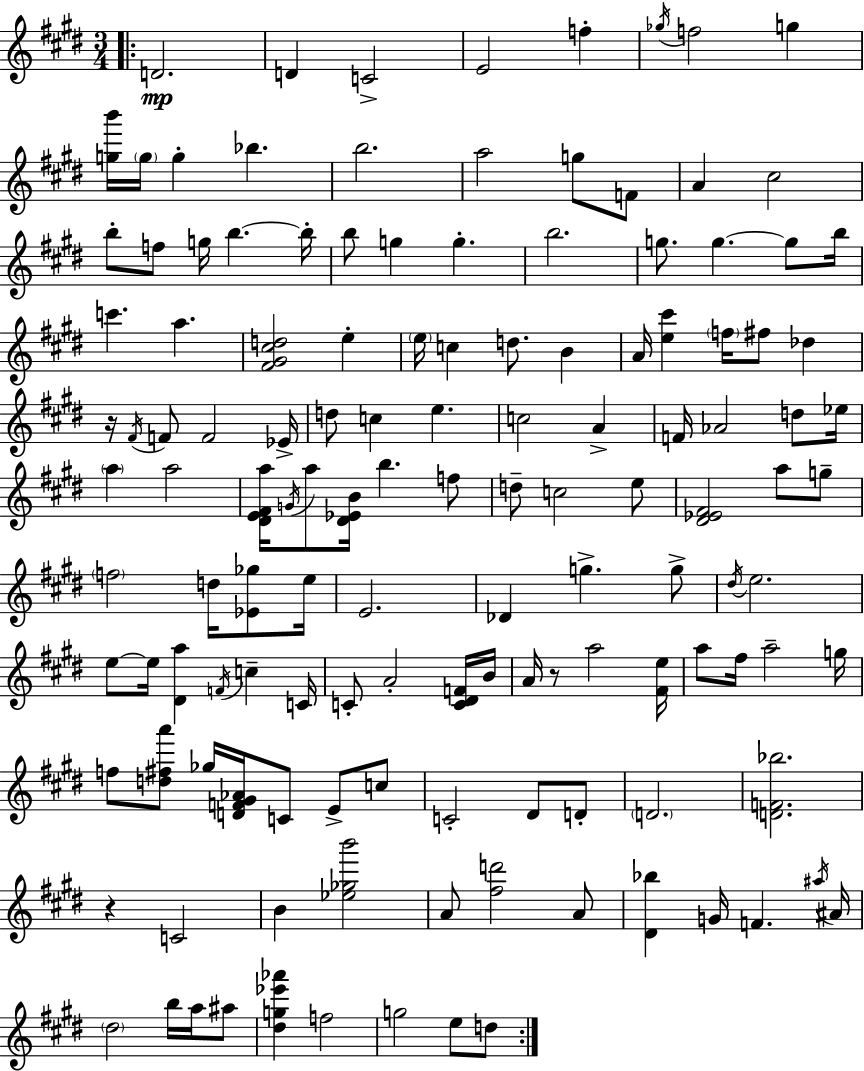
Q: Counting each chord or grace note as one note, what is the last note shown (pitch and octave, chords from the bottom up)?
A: D5